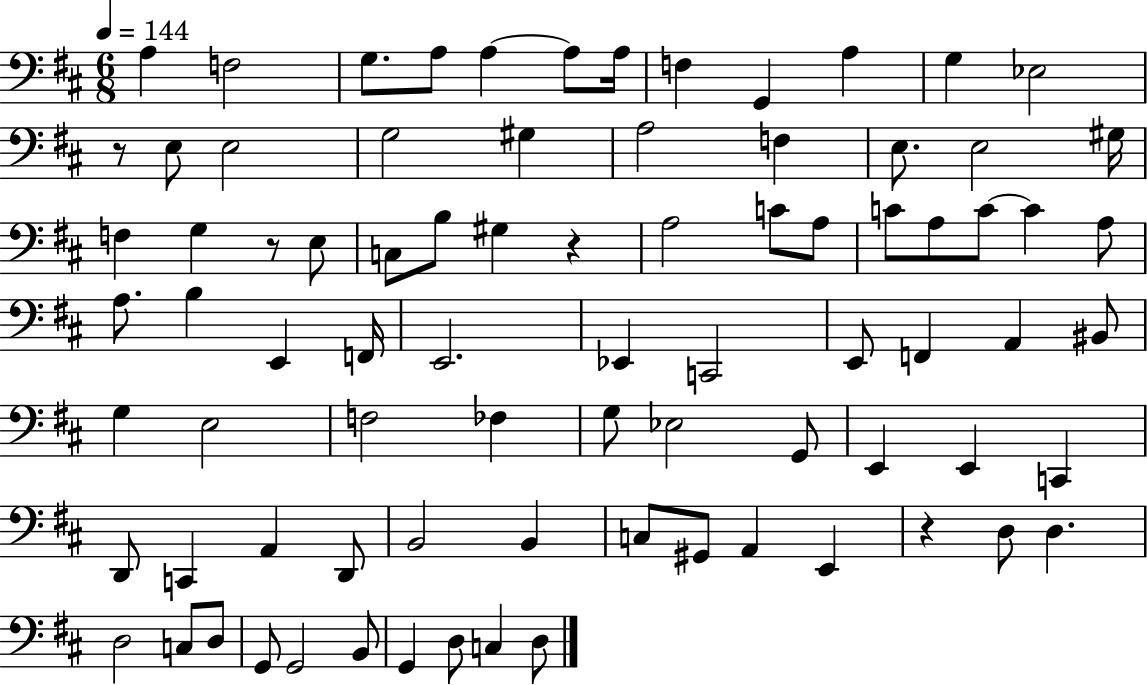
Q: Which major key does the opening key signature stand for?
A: D major